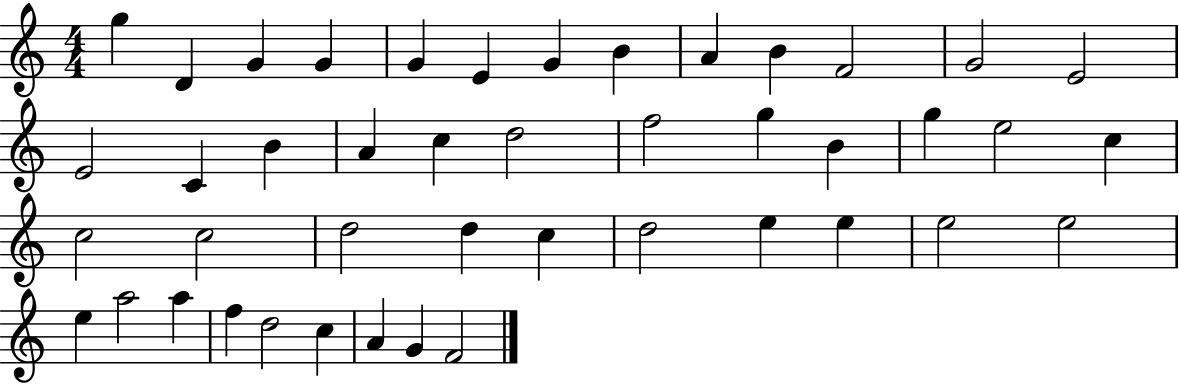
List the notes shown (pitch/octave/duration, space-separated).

G5/q D4/q G4/q G4/q G4/q E4/q G4/q B4/q A4/q B4/q F4/h G4/h E4/h E4/h C4/q B4/q A4/q C5/q D5/h F5/h G5/q B4/q G5/q E5/h C5/q C5/h C5/h D5/h D5/q C5/q D5/h E5/q E5/q E5/h E5/h E5/q A5/h A5/q F5/q D5/h C5/q A4/q G4/q F4/h